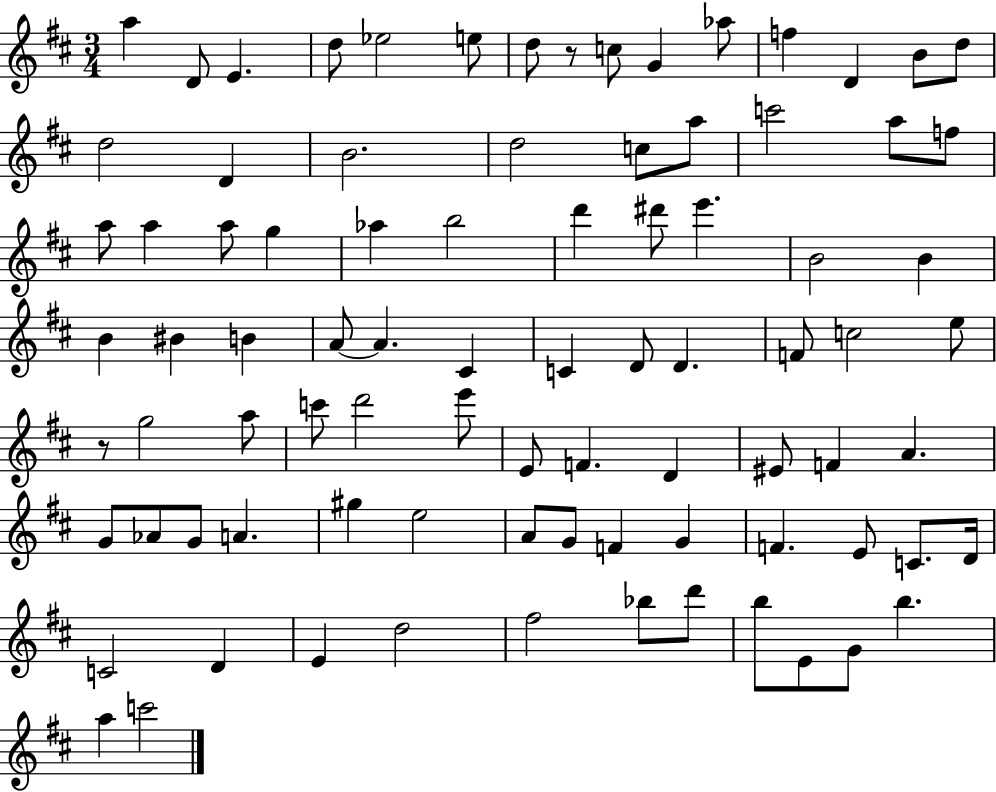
A5/q D4/e E4/q. D5/e Eb5/h E5/e D5/e R/e C5/e G4/q Ab5/e F5/q D4/q B4/e D5/e D5/h D4/q B4/h. D5/h C5/e A5/e C6/h A5/e F5/e A5/e A5/q A5/e G5/q Ab5/q B5/h D6/q D#6/e E6/q. B4/h B4/q B4/q B#4/q B4/q A4/e A4/q. C#4/q C4/q D4/e D4/q. F4/e C5/h E5/e R/e G5/h A5/e C6/e D6/h E6/e E4/e F4/q. D4/q E#4/e F4/q A4/q. G4/e Ab4/e G4/e A4/q. G#5/q E5/h A4/e G4/e F4/q G4/q F4/q. E4/e C4/e. D4/s C4/h D4/q E4/q D5/h F#5/h Bb5/e D6/e B5/e E4/e G4/e B5/q. A5/q C6/h